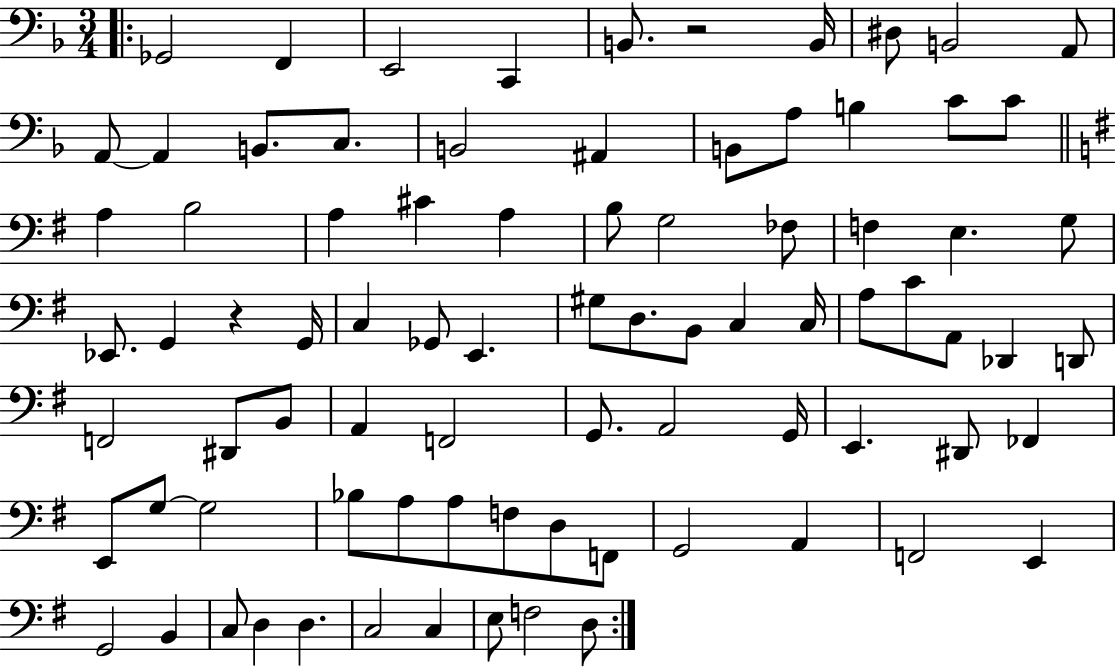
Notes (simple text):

Gb2/h F2/q E2/h C2/q B2/e. R/h B2/s D#3/e B2/h A2/e A2/e A2/q B2/e. C3/e. B2/h A#2/q B2/e A3/e B3/q C4/e C4/e A3/q B3/h A3/q C#4/q A3/q B3/e G3/h Fb3/e F3/q E3/q. G3/e Eb2/e. G2/q R/q G2/s C3/q Gb2/e E2/q. G#3/e D3/e. B2/e C3/q C3/s A3/e C4/e A2/e Db2/q D2/e F2/h D#2/e B2/e A2/q F2/h G2/e. A2/h G2/s E2/q. D#2/e Fb2/q E2/e G3/e G3/h Bb3/e A3/e A3/e F3/e D3/e F2/e G2/h A2/q F2/h E2/q G2/h B2/q C3/e D3/q D3/q. C3/h C3/q E3/e F3/h D3/e